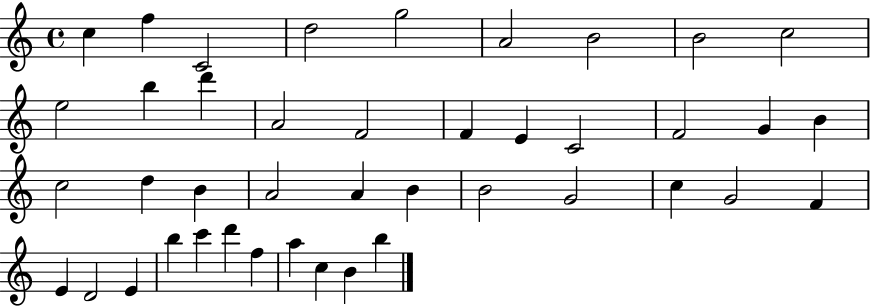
{
  \clef treble
  \time 4/4
  \defaultTimeSignature
  \key c \major
  c''4 f''4 c'2 | d''2 g''2 | a'2 b'2 | b'2 c''2 | \break e''2 b''4 d'''4 | a'2 f'2 | f'4 e'4 c'2 | f'2 g'4 b'4 | \break c''2 d''4 b'4 | a'2 a'4 b'4 | b'2 g'2 | c''4 g'2 f'4 | \break e'4 d'2 e'4 | b''4 c'''4 d'''4 f''4 | a''4 c''4 b'4 b''4 | \bar "|."
}